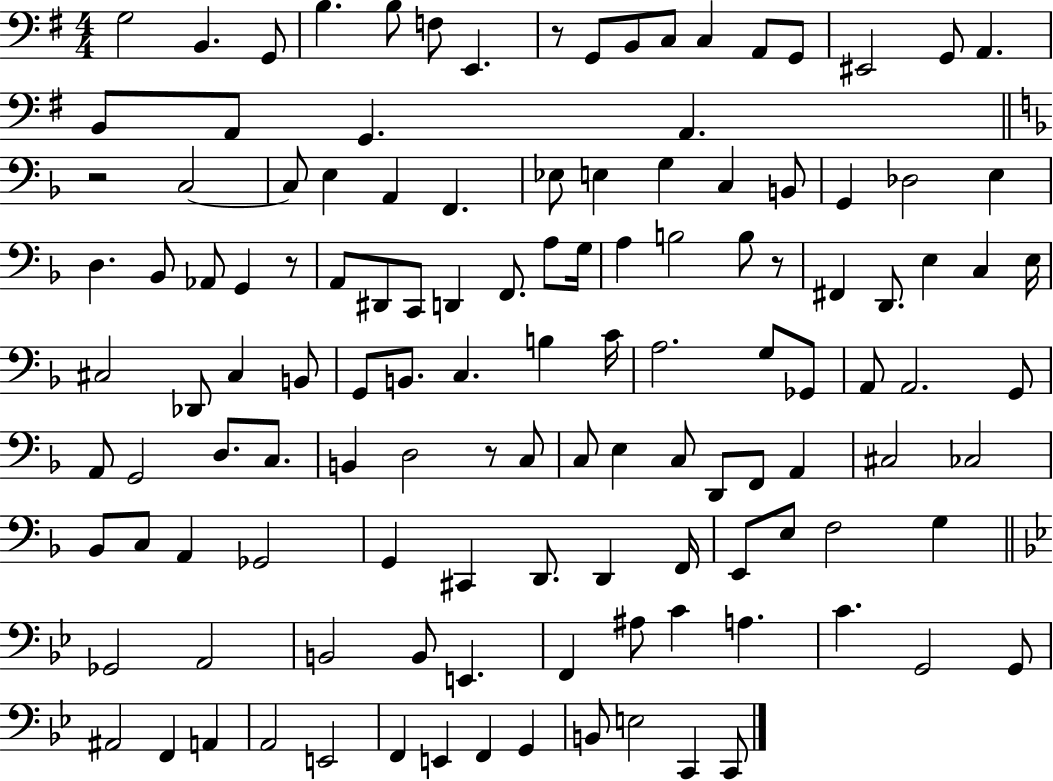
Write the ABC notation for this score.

X:1
T:
M:4/4
L:1/8
K:G clef=bass
G,4 B,,3 G,, | B,3 B, =F, E,,3 | z G,, B,, C, C,2 A,, G,, | ^E,,4 G,, A,,3 |
B,, A,, G,,3 A,,3 ||
K:F clef=bass
z4 C,4- | C, E,2 A,,2 F,,3 | _E, =E,2 G,2 C,2 =B,, | G,,2 _D,4 E,2 |
D,3 B,, _A,, G,,2 z | A,, ^D,, C,, =D,,2 F,,3/2 A, G,/2 | A,2 =B,4 =B, z | ^F,,2 D,,3/2 E,2 C,2 E,/2 |
^C,4 _D,, ^C,2 =B,, | G,, =B,,3/2 C,3 =B,2 C/2 | A,6 G, _G,, | A,, A,,6 G,, |
A,, G,,4 D,3/2 C,3/2 | =B,,2 D,4 z C, | C, E,2 C, D,, F,, A,,2 | ^C,4 _C,4 |
B,, C, A,,2 _G,,4 | G,,2 ^C,,2 D,,3/2 D,,2 F,,/2 | E,, E, F,4 G,2 ||
K:Gm clef=bass
_G,,4 A,,4 | =B,,4 =B,, =E,,3 | F,,2 ^A, C2 =A,3 | C3 G,,4 G,, |
^A,,4 F,,2 =A,,2 | A,,4 =E,,4 | F,,2 =E,,2 F,,2 G,,2 | =B,, =E,4 C,,2 C,, |]